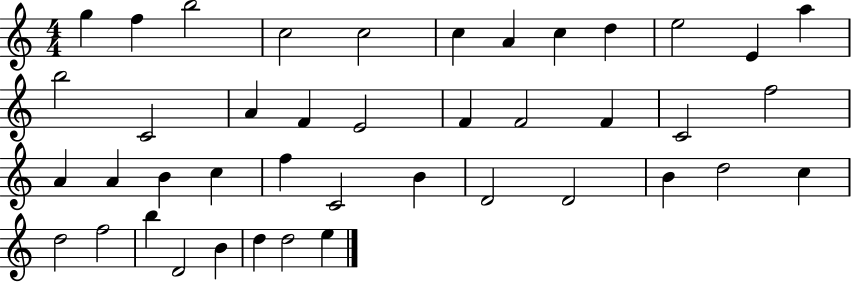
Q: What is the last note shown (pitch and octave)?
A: E5